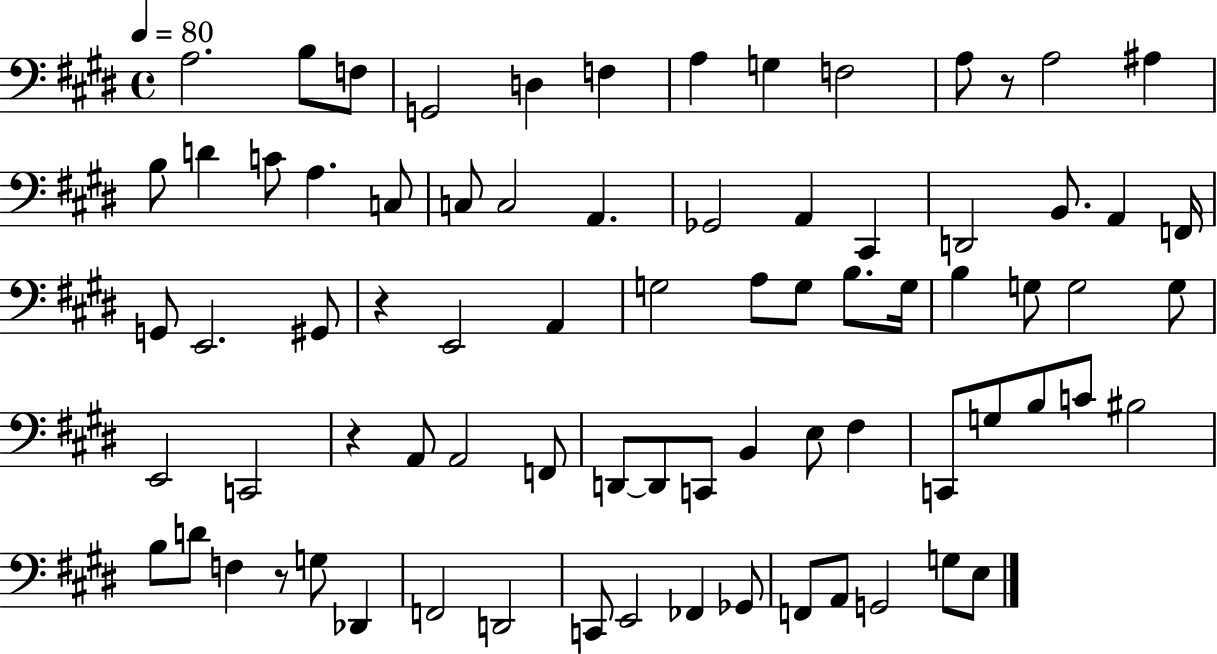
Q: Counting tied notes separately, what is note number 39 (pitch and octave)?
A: G3